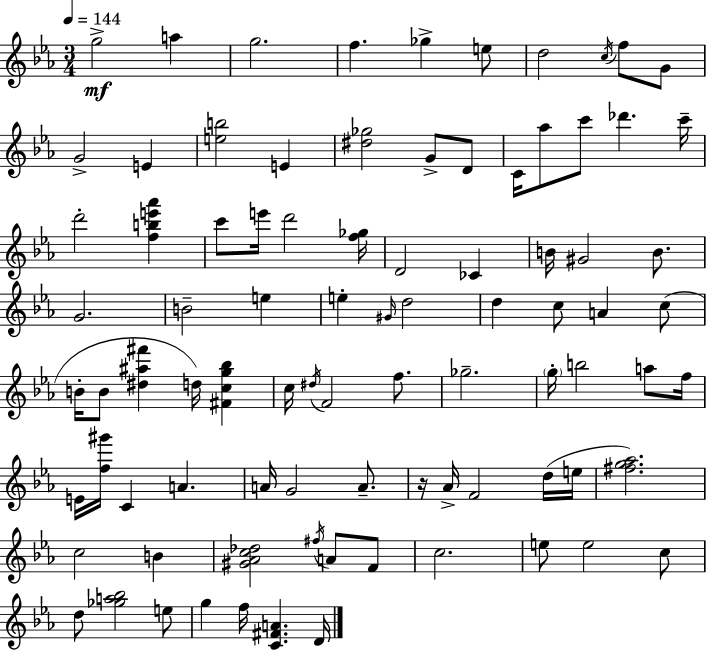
{
  \clef treble
  \numericTimeSignature
  \time 3/4
  \key ees \major
  \tempo 4 = 144
  g''2->\mf a''4 | g''2. | f''4. ges''4-> e''8 | d''2 \acciaccatura { c''16 } f''8 g'8 | \break g'2-> e'4 | <e'' b''>2 e'4 | <dis'' ges''>2 g'8-> d'8 | c'16 aes''8 c'''8 des'''4. c'''16-- | \break d'''2-. <f'' b'' e''' aes'''>4 | c'''8 e'''16 d'''2 <f'' ges''>16 | d'2 ces'4 | b'16 gis'2 b'8. | \break g'2. | b'2-- e''4 | e''4-. \grace { gis'16 } d''2 | d''4 c''8 a'4 c''8( | \break b'16-. b'8 <dis'' ais'' fis'''>4 d''16) <fis' c'' g'' bes''>4 | c''16 \acciaccatura { dis''16 } f'2 f''8. | ges''2.-- | \parenthesize g''16-. b''2 a''8 f''16 | \break e'16 <f'' gis'''>16 c'4 a'4. | a'16 g'2 a'8.-- | r16 aes'16-> f'2 d''16( e''16 | <fis'' g'' aes''>2.) | \break c''2 b'4 | <gis' aes' c'' des''>2 \acciaccatura { fis''16 } a'8 f'8 | c''2. | e''8 e''2 c''8 | \break d''8 <ges'' a'' bes''>2 e''8 | g''4 f''16 <c' fis' a'>4. d'16 | \bar "|."
}